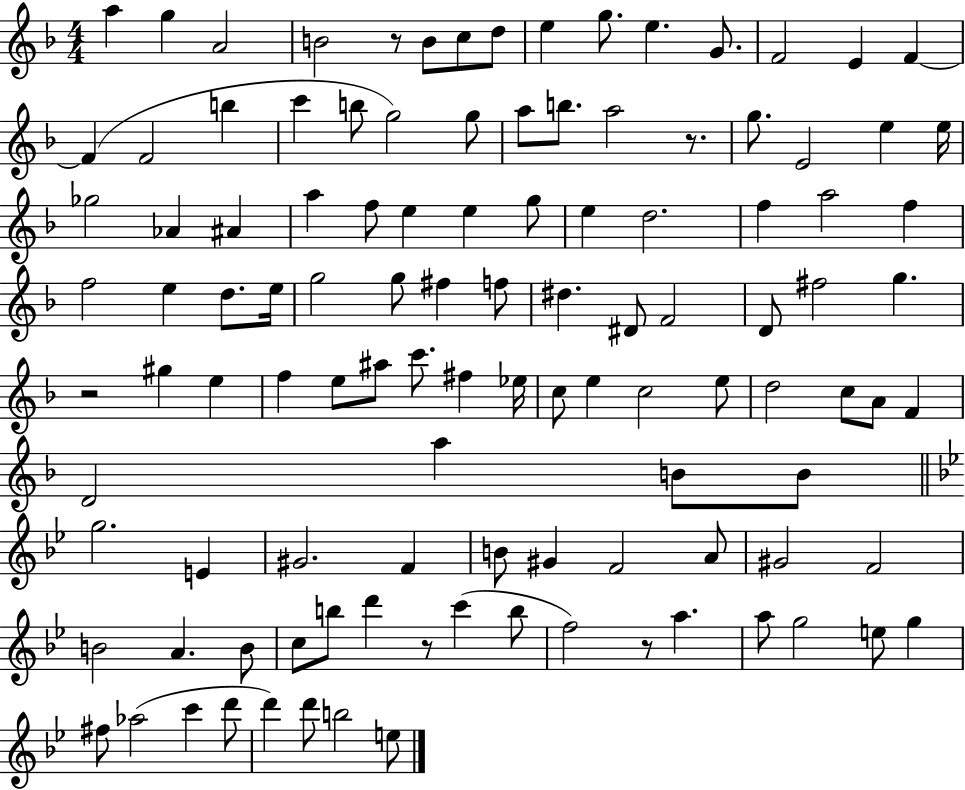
X:1
T:
M:4/4
L:1/8
K:F
a2 g2 A4 | =B4 z =B c d | e2 g3/2 e3 G3/2 | F4 E2 F2- |
(F2 F4 =b2 | c'2 =b g4) g | a =b3/2 a4 z3/2 | g3/2 E4 e2 e/2 |
_g4 _A2 ^A2 | a2 f e2 e2 g | e2 d6 | f2 a4 f2 |
f4 e2 d3/2 e/2 | g4 g ^f2 =f | ^d3 ^D F4 | D ^f4 g3 |
z4 ^g2 e2 | f2 e ^a c'3/2 ^f2 _e/2 | c e2 c4 e | d4 c A F2 |
D4 a2 =B =B ||
K:Bb
g6 =E2 | ^G6 F2 | =B ^G2 F4 A | ^G4 F4 |
=B4 A3 =B | c =b d'2 z (c'2 =b | f4) z a3 | a g4 =e g2 |
^f (_a4 c'2 d' | d'2) d' =b4 =e |]